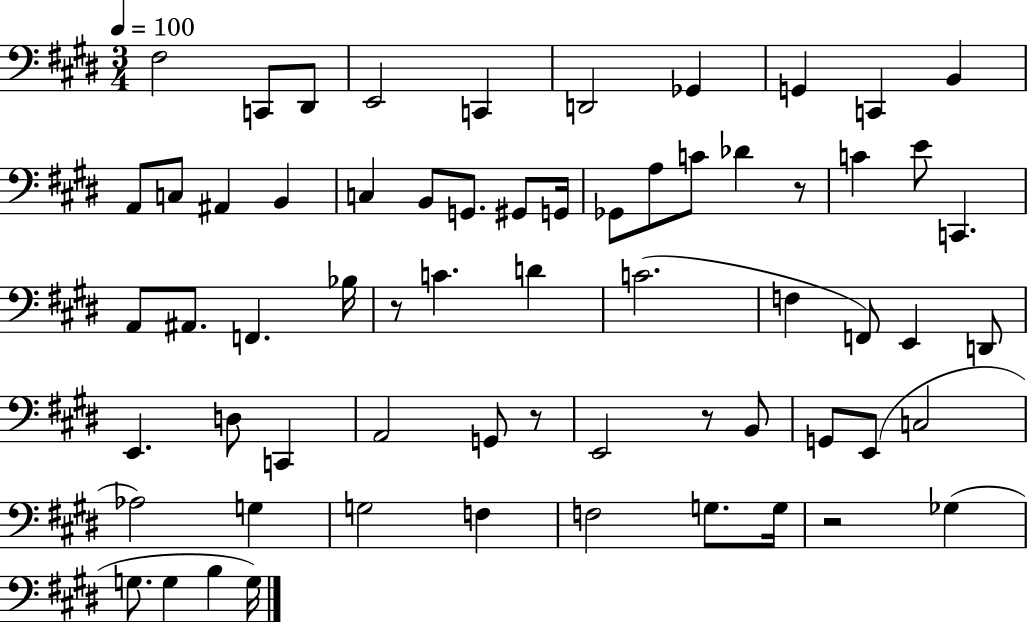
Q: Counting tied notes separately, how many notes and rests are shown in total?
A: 64